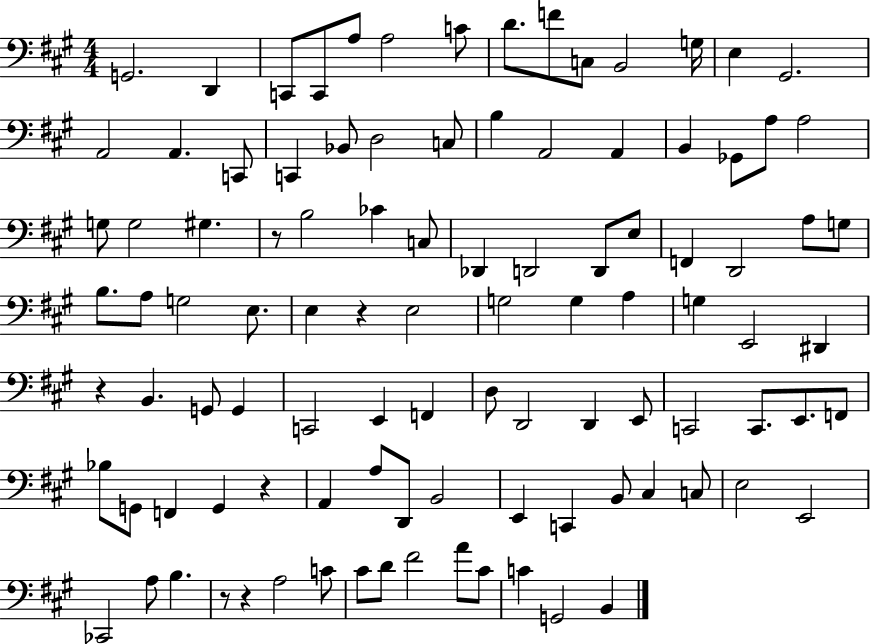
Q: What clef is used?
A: bass